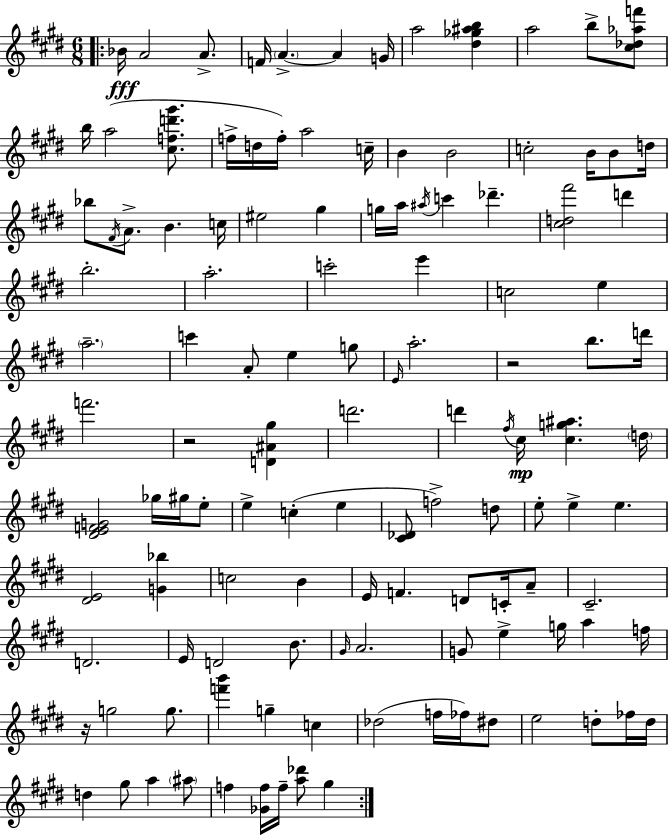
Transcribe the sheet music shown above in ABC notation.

X:1
T:
M:6/8
L:1/8
K:E
|: !fff!_B/2 A4 !accent!A3/2 | =F/2 !accent!A3- A2 =G/2 | a4 [d_g^ab]2 | a4 !accent!b [c_d_a=f'] |
b/2 (a4 [c=f=d'g']3/2 | !accent!=f/2 =d/2 .=f/2) a4 !tenuto!=c/2 | B2 B4 | .=c4 B/2 B =d/2 |
_b {/F/2} !accent!A3/2 =B3 =c/2 | ^e4 g2 | =g/2 a/2 {/^a/2} =c'2 !tenuto!_d'3 | [c=df']4 =d'2 |
.b6 | .a6 | .=c'4 e'2 | =c4 e2 |
!tenuto!a6 | =c'2 .A e2 =g | {E/2} .a6 | z4 b3/2 =d'/2 |
=f'6 | z4 [=D^Ag]2 | =d'6 | =d'2 {/f/2} !mp!c/2 [c=g^a]3 =d/2 |
[DE=F=G]4 _g/2 ^g/2 .e | !accent!e2 (.=c2 e2 | [C_D] !accent!=f4) =d | .e !accent!e2 e3 |
[DE]4 [=G_b]2 | =c4 B2 | E/2 =F3 =D .=C/2 !tenuto!A | !tenuto!C6 |
=D6 | E/2 =D4 B3/2 | {G/2} A6 | =G !accent!e2 =g/2 a2 =f/2 |
z/2 =g4 =g3/2 | [=f'b']2 !tenuto!=g2 =c2 | (_d4 =f/2 _f/2) ^d | e4 .=d _f/2 =d/2 |
=d2 g a2 ^a | =f2 [_G=f]/2 !tenuto!=f/2 [a_d'] ^g2 :|